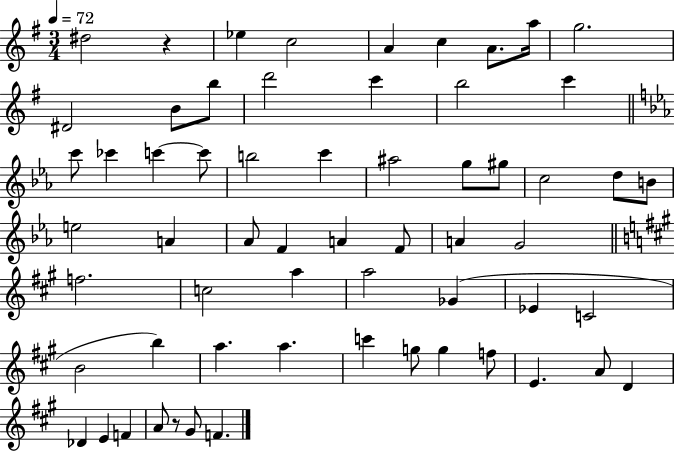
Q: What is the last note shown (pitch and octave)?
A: F4